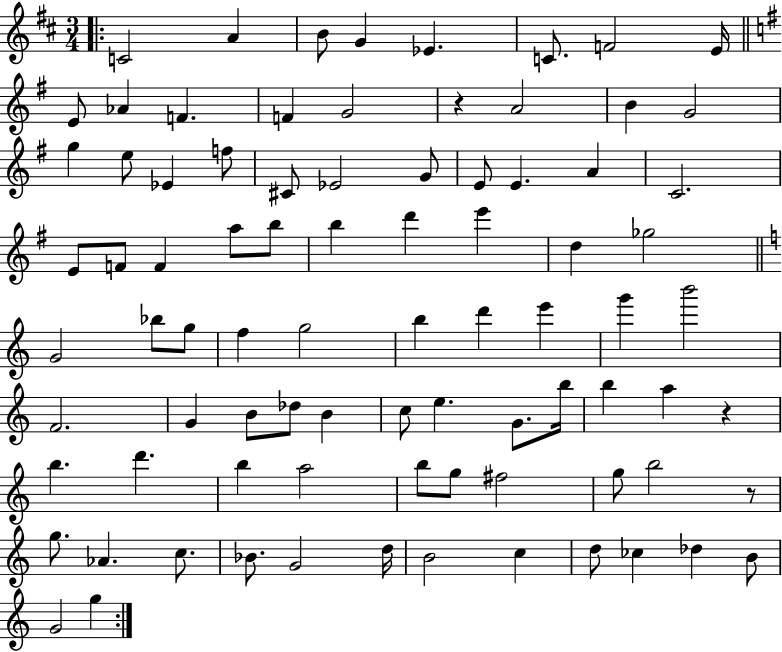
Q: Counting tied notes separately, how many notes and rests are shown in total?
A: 84